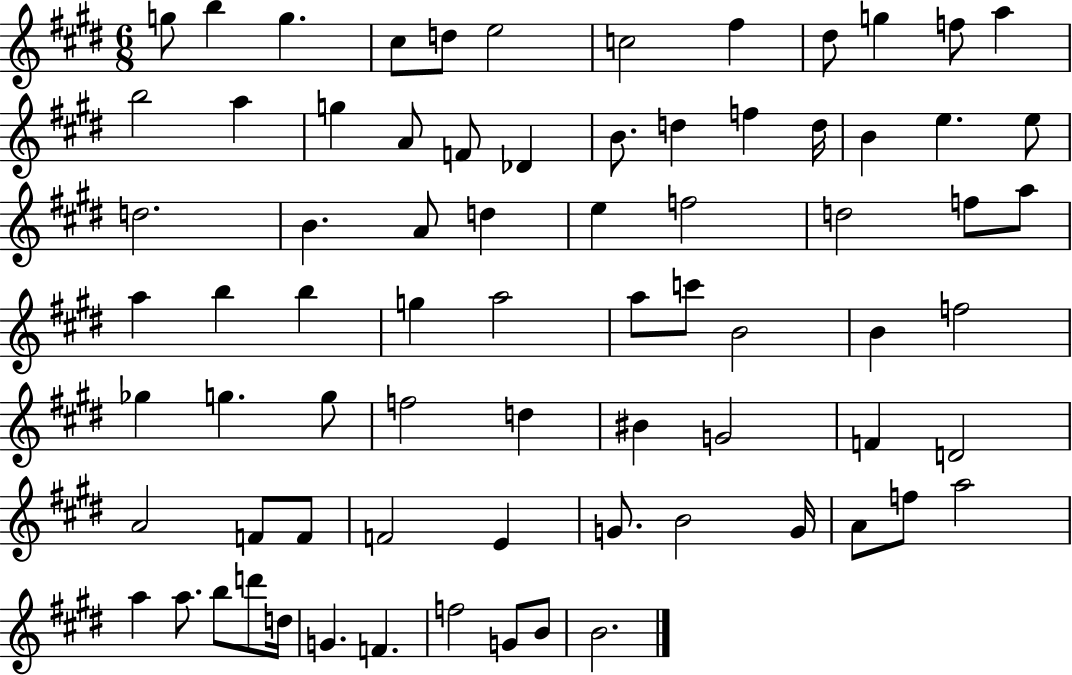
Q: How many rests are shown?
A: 0